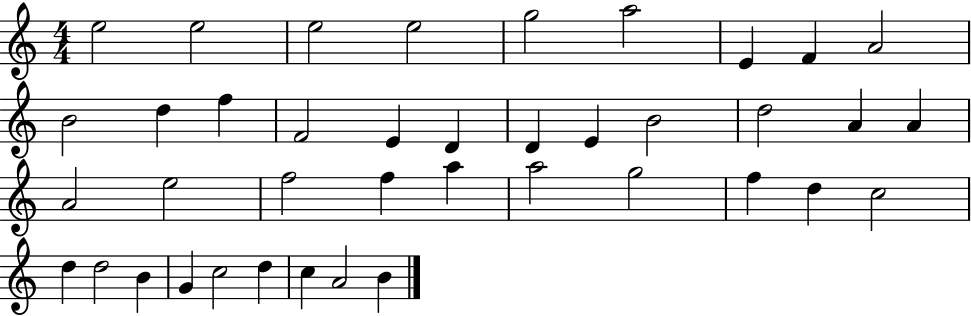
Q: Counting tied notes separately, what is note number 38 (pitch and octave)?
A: C5